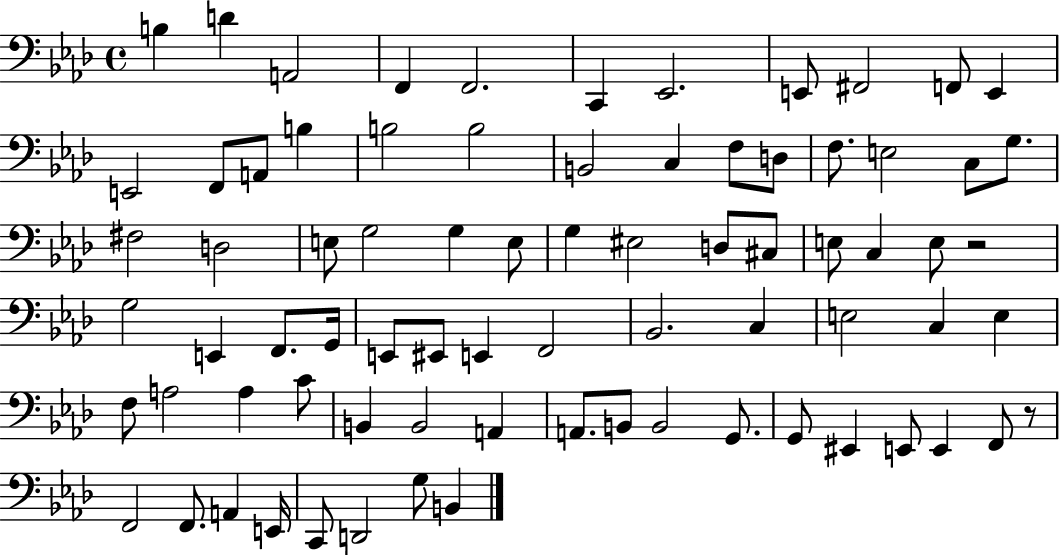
B3/q D4/q A2/h F2/q F2/h. C2/q Eb2/h. E2/e F#2/h F2/e E2/q E2/h F2/e A2/e B3/q B3/h B3/h B2/h C3/q F3/e D3/e F3/e. E3/h C3/e G3/e. F#3/h D3/h E3/e G3/h G3/q E3/e G3/q E#3/h D3/e C#3/e E3/e C3/q E3/e R/h G3/h E2/q F2/e. G2/s E2/e E#2/e E2/q F2/h Bb2/h. C3/q E3/h C3/q E3/q F3/e A3/h A3/q C4/e B2/q B2/h A2/q A2/e. B2/e B2/h G2/e. G2/e E#2/q E2/e E2/q F2/e R/e F2/h F2/e. A2/q E2/s C2/e D2/h G3/e B2/q